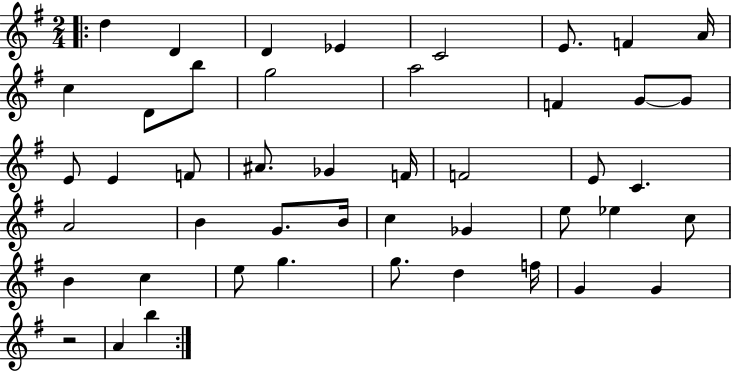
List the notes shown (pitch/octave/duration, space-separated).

D5/q D4/q D4/q Eb4/q C4/h E4/e. F4/q A4/s C5/q D4/e B5/e G5/h A5/h F4/q G4/e G4/e E4/e E4/q F4/e A#4/e. Gb4/q F4/s F4/h E4/e C4/q. A4/h B4/q G4/e. B4/s C5/q Gb4/q E5/e Eb5/q C5/e B4/q C5/q E5/e G5/q. G5/e. D5/q F5/s G4/q G4/q R/h A4/q B5/q